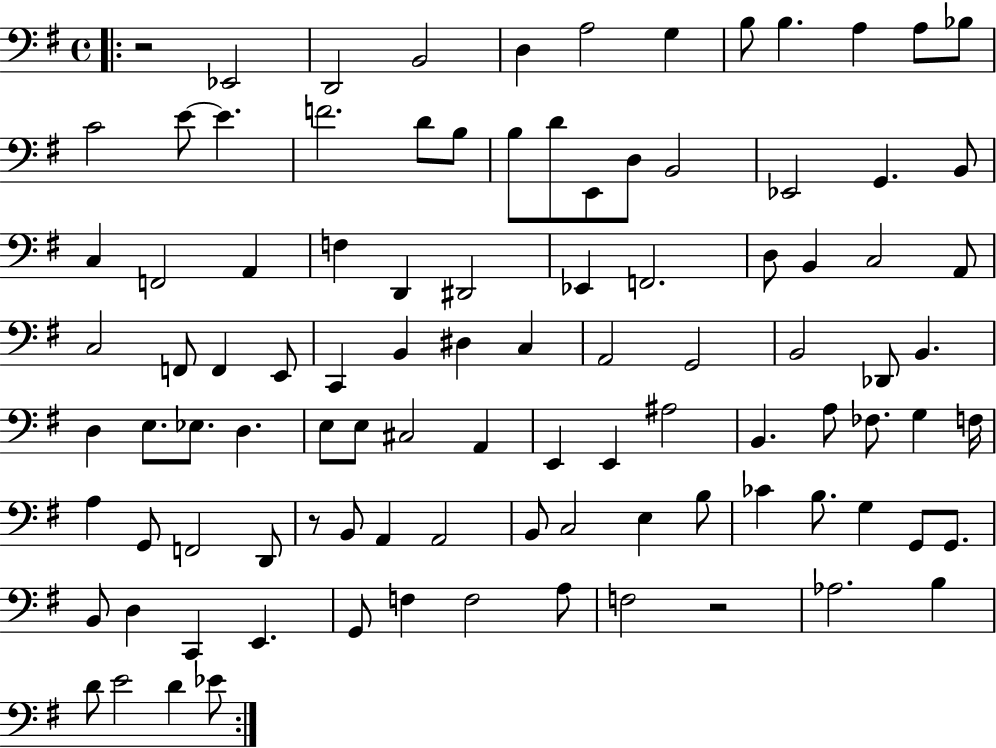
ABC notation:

X:1
T:
M:C
L:1/8
K:G clef=bass
|: z4 _E,,4 | D,,4 B,,4 | D,2 A,4 G,2 | B, B,3 A,2 A, _B, |
C4 E- E3 | =F6 D B, | B, D E,, D, B,,4 | _E,,4 G,,3 B,, |
C,2 =F,,4 A,,2 | =F,2 D,,2 ^D,,4 | _E,,2 =F,,6 | D, B,,2 C,4 A,, |
C,4 =F,, =F,,2 E,, | C,,2 B,,2 ^D,2 C,2 | A,,4 G,,4 | B,,4 _D,, B,,3 |
D,2 E,3/2 _E,3/2 D,3 | E, E, ^C,4 A,,2 | E,,2 E,,2 ^A,4 | B,,3 A, _F,3/2 G,2 =F,/2 |
A,2 G,, =F,,4 D,, | z B,, A,,2 A,,4 | B,, C,4 E,2 B, | _C2 B,3/2 G,2 G,, G,,3/2 |
B,, D,2 C,,2 E,,3 | G,, =F,2 =F,4 A, | =F,4 z4 | _A,6 B,2 |
D E4 D2 _E :|